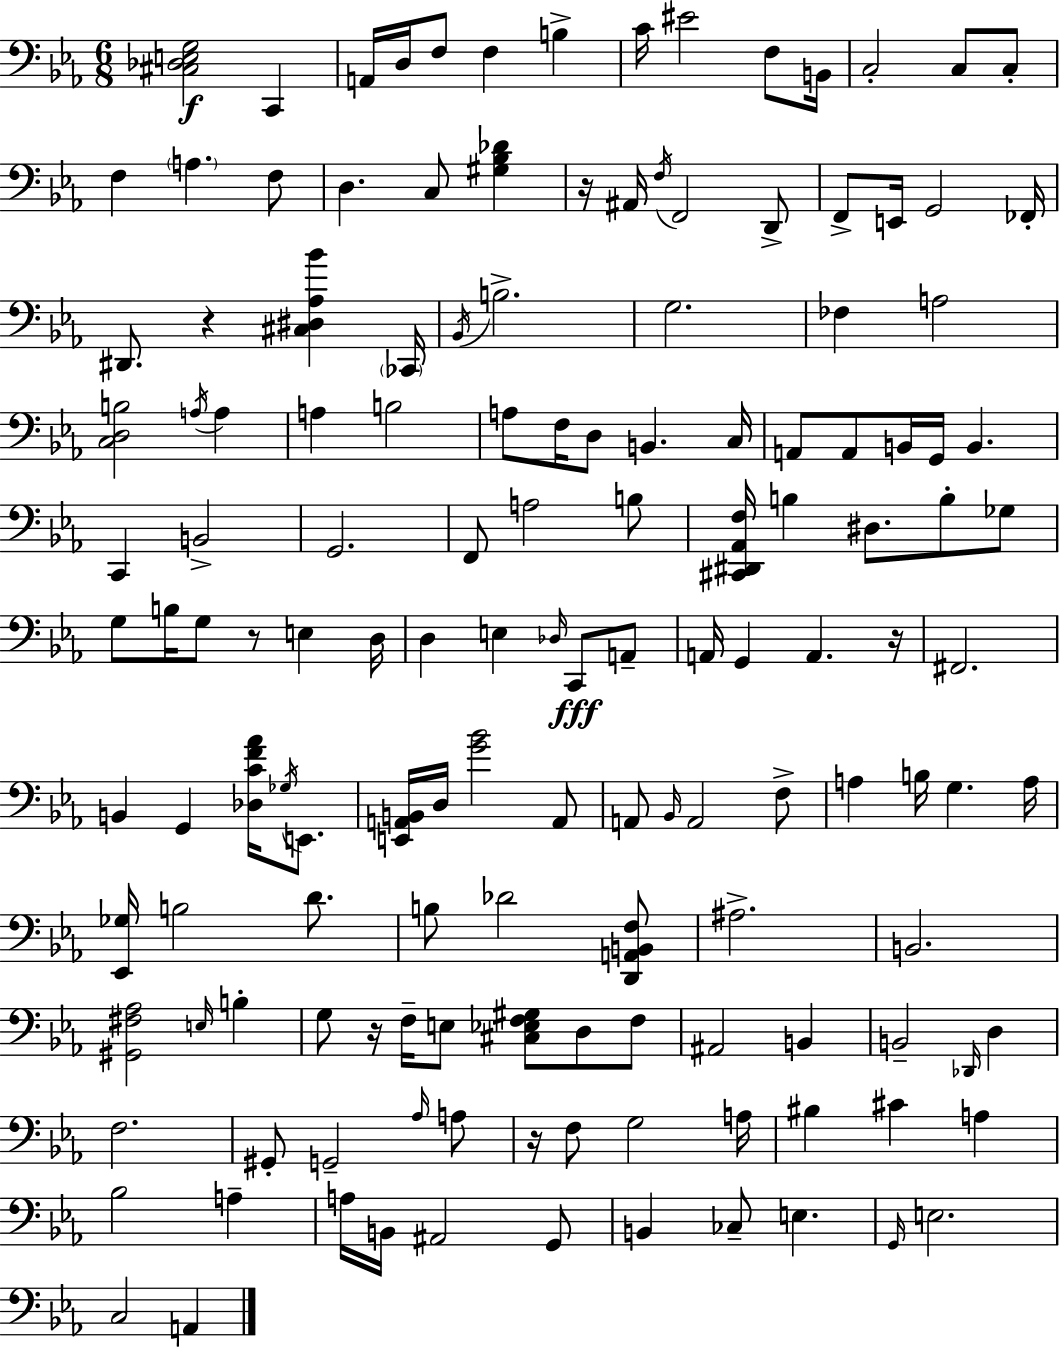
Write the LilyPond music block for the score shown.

{
  \clef bass
  \numericTimeSignature
  \time 6/8
  \key c \minor
  <cis des e g>2\f c,4 | a,16 d16 f8 f4 b4-> | c'16 eis'2 f8 b,16 | c2-. c8 c8-. | \break f4 \parenthesize a4. f8 | d4. c8 <gis bes des'>4 | r16 ais,16 \acciaccatura { f16 } f,2 d,8-> | f,8-> e,16 g,2 fes,16-. | \break dis,8. r4 <cis dis aes bes'>4 \parenthesize ces,16 | \acciaccatura { bes,16 } b2.-> | g2. | fes4 a2 | \break <c d b>2 \acciaccatura { a16 } a4 | a4 b2 | a8 f16 d8 b,4. c16 | a,8 a,8 b,16 g,16 b,4. | \break c,4 b,2-> | g,2. | f,8 a2 b8 | <cis, dis, aes, f>16 b4 dis8. b8-. ges8 | \break g8 b16 g8 r8 e4 d16 | d4 e4 \grace { des16 }\fff c,8 a,8-- | a,16 g,4 a,4. r16 | fis,2. | \break b,4 g,4 <des c' f' aes'>16 \acciaccatura { ges16 } e,8. | <e, a, b,>16 d16 <g' bes'>2 a,8 | a,8 \grace { bes,16 } a,2 f8-> | a4 b16 g4. a16 | \break <ees, ges>16 b2 d'8. | b8 des'2 <d, a, b, f>8 | ais2.-> | b,2. | \break <gis, fis aes>2 \grace { e16 } b4-. | g8 r16 f16-- e8 <cis ees f gis>8 d8 f8 | ais,2 b,4 | b,2-- \grace { des,16 } d4 | \break f2. | gis,8-. g,2-- \grace { aes16 } a8 | r16 f8 g2 a16 | bis4 cis'4 a4 | \break bes2 a4-- | a16 b,16 ais,2 g,8 | b,4 ces8-- e4. | \grace { g,16 } e2. | \break c2 a,4 | \bar "|."
}